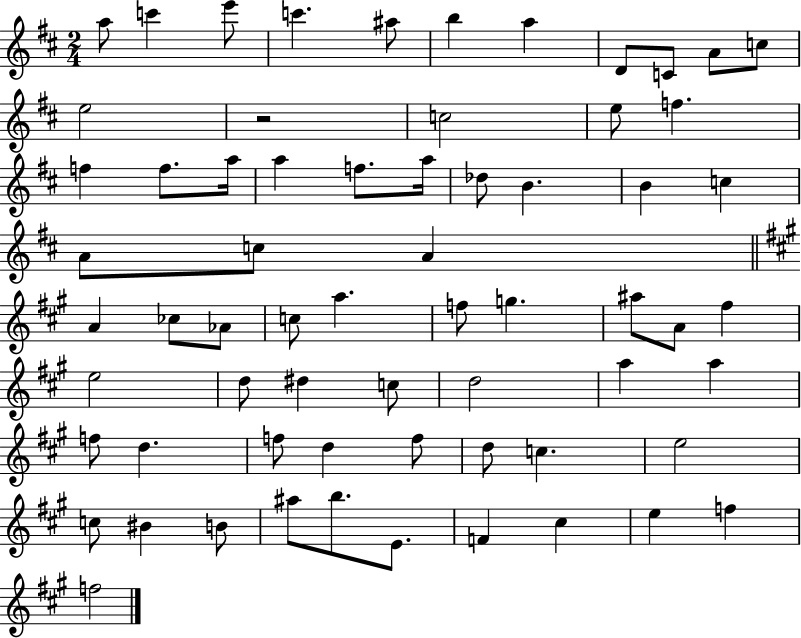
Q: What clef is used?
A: treble